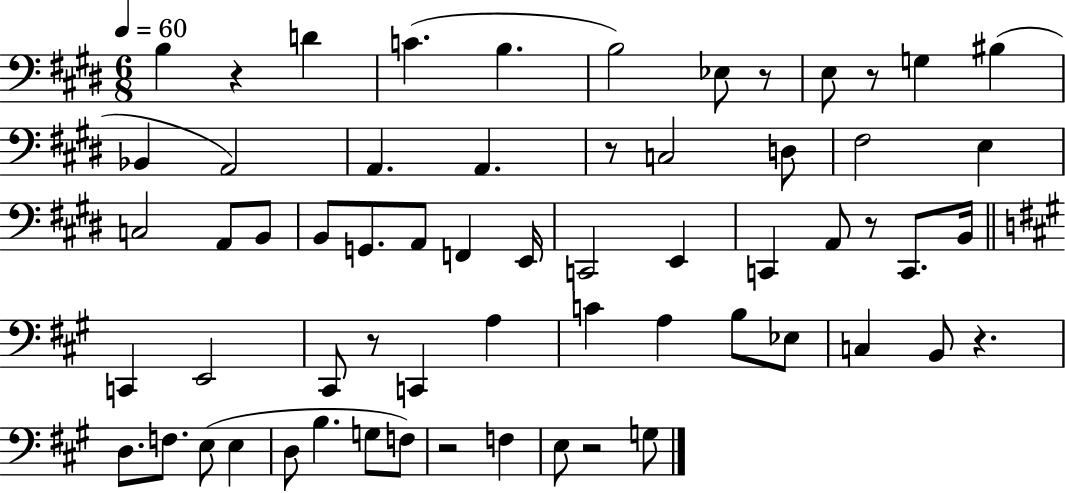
{
  \clef bass
  \numericTimeSignature
  \time 6/8
  \key e \major
  \tempo 4 = 60
  b4 r4 d'4 | c'4.( b4. | b2) ees8 r8 | e8 r8 g4 bis4( | \break bes,4 a,2) | a,4. a,4. | r8 c2 d8 | fis2 e4 | \break c2 a,8 b,8 | b,8 g,8. a,8 f,4 e,16 | c,2 e,4 | c,4 a,8 r8 c,8. b,16 | \break \bar "||" \break \key a \major c,4 e,2 | cis,8 r8 c,4 a4 | c'4 a4 b8 ees8 | c4 b,8 r4. | \break d8. f8. e8( e4 | d8 b4. g8 f8) | r2 f4 | e8 r2 g8 | \break \bar "|."
}